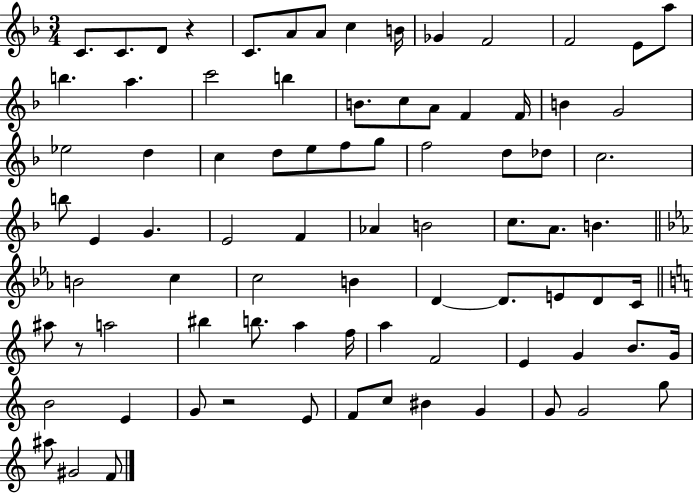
C4/e. C4/e. D4/e R/q C4/e. A4/e A4/e C5/q B4/s Gb4/q F4/h F4/h E4/e A5/e B5/q. A5/q. C6/h B5/q B4/e. C5/e A4/e F4/q F4/s B4/q G4/h Eb5/h D5/q C5/q D5/e E5/e F5/e G5/e F5/h D5/e Db5/e C5/h. B5/e E4/q G4/q. E4/h F4/q Ab4/q B4/h C5/e. A4/e. B4/q. B4/h C5/q C5/h B4/q D4/q D4/e. E4/e D4/e C4/s A#5/e R/e A5/h B#5/q B5/e. A5/q F5/s A5/q F4/h E4/q G4/q B4/e. G4/s B4/h E4/q G4/e R/h E4/e F4/e C5/e B#4/q G4/q G4/e G4/h G5/e A#5/e G#4/h F4/e